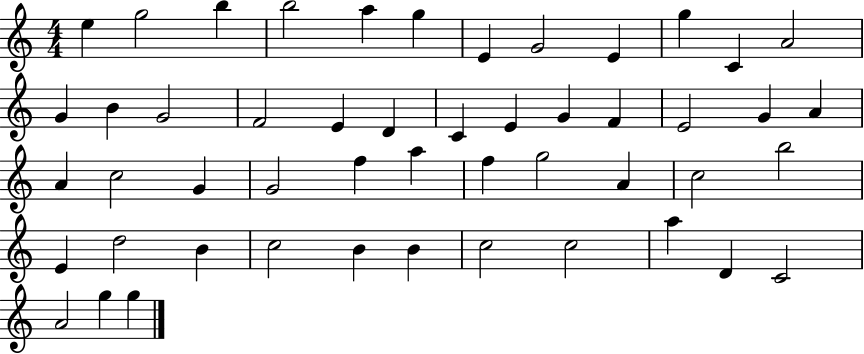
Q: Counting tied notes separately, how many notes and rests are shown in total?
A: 50